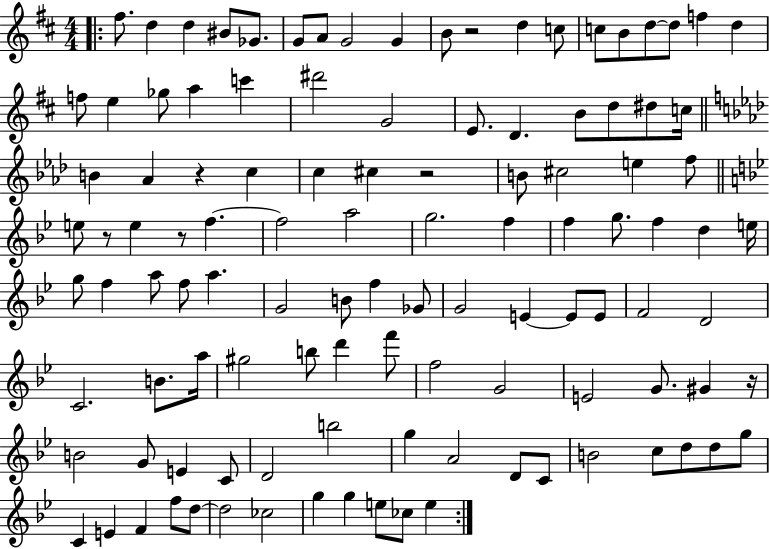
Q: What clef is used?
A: treble